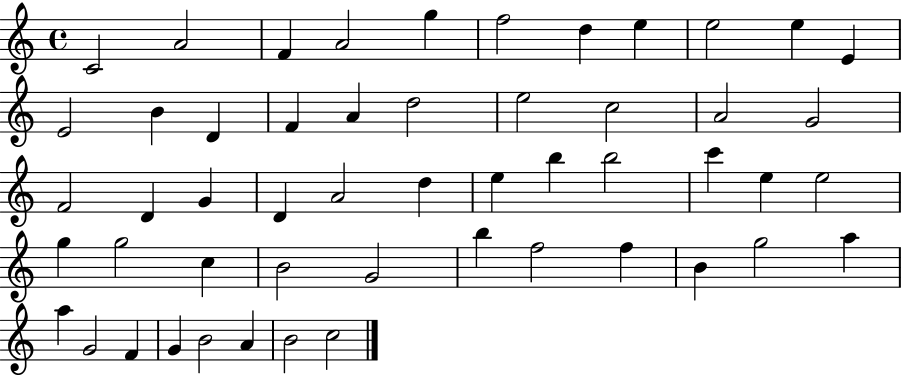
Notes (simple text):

C4/h A4/h F4/q A4/h G5/q F5/h D5/q E5/q E5/h E5/q E4/q E4/h B4/q D4/q F4/q A4/q D5/h E5/h C5/h A4/h G4/h F4/h D4/q G4/q D4/q A4/h D5/q E5/q B5/q B5/h C6/q E5/q E5/h G5/q G5/h C5/q B4/h G4/h B5/q F5/h F5/q B4/q G5/h A5/q A5/q G4/h F4/q G4/q B4/h A4/q B4/h C5/h